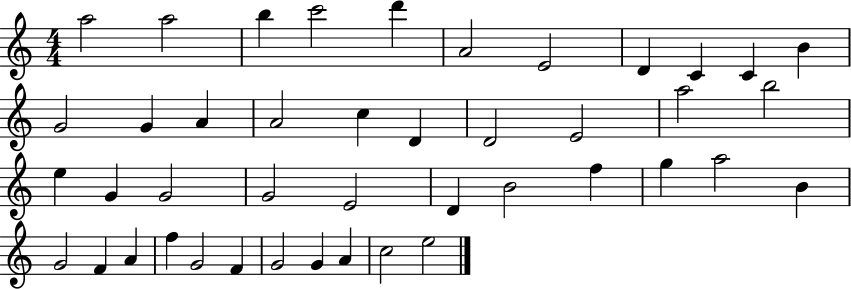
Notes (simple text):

A5/h A5/h B5/q C6/h D6/q A4/h E4/h D4/q C4/q C4/q B4/q G4/h G4/q A4/q A4/h C5/q D4/q D4/h E4/h A5/h B5/h E5/q G4/q G4/h G4/h E4/h D4/q B4/h F5/q G5/q A5/h B4/q G4/h F4/q A4/q F5/q G4/h F4/q G4/h G4/q A4/q C5/h E5/h